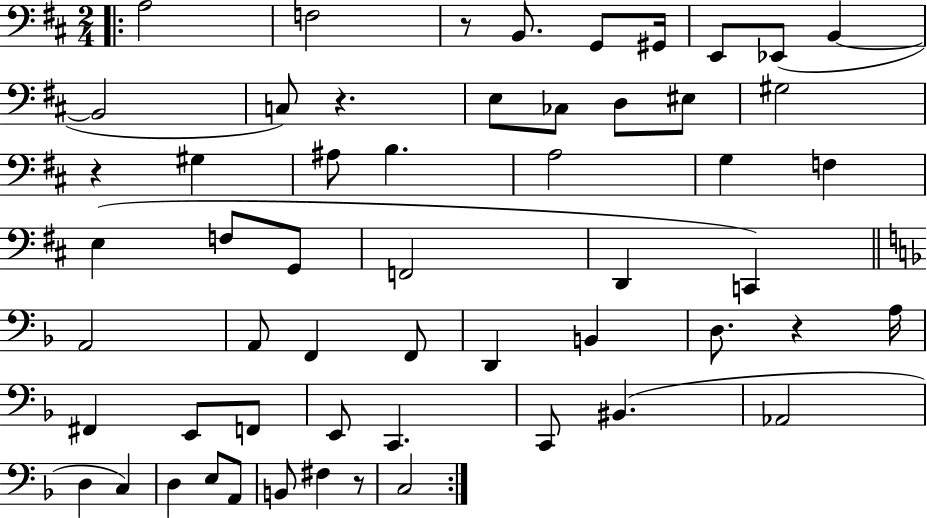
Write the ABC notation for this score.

X:1
T:
M:2/4
L:1/8
K:D clef=bass
|: A,4 | =F,4 | z B,,3/2 G,, ^G,,/2 | E,, (_E,, B,,2- |
B,,4 | =C,) z3 | E, _C, D, ^E, | ^G,4 |
z2 ^G,2 | ^A, B,3 | A,4 | G,2 =F,2 |
(E,2 =F, G,, | =F,,4 | D,,2 =C,,2) ||
K:F clef=bass
A,,4 | A,, F,,2 F,, | D,,2 =B,,2 | D,3/2 z2 A,/2 |
^F,,2 E,, =F,, | E,, C,,3 | C,, (^B,,3 | _A,,4 |
D,2 C,2) | D,2 E, A,, | =B,, ^F,2 z | C,4 :|